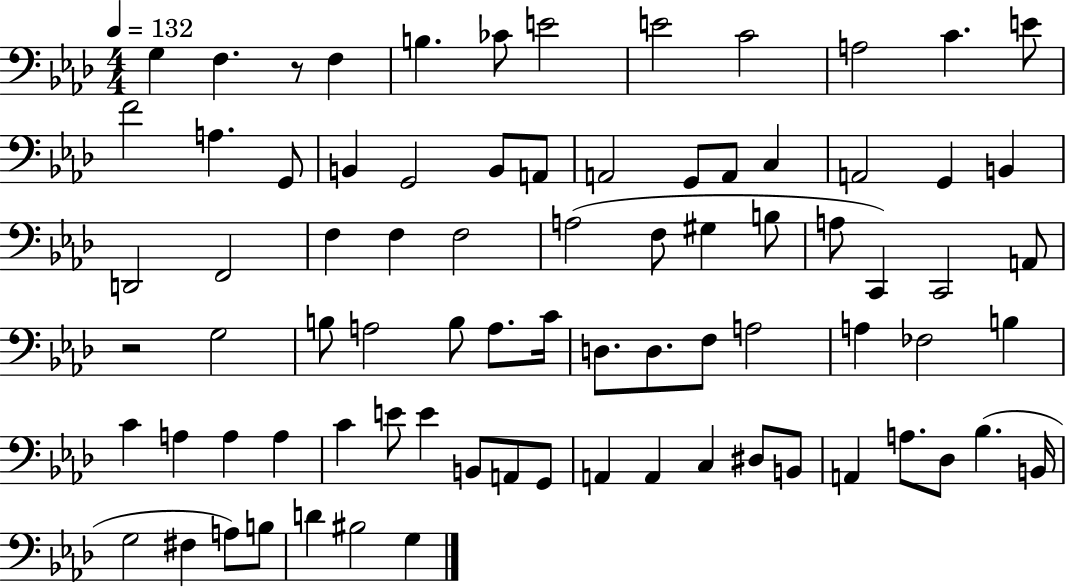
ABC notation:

X:1
T:
M:4/4
L:1/8
Q:1/4=132
K:Ab clef=bass
G,2 F,3 z F,2 | =B,3 _C =E4 | =E4 C4 | =A,4 C3 =E |
F4 =A,3 G,, | =B,,2 G,,4 =B,, =A,, | =A,,4 G,, =A,, C,2 | =A,,4 G,,2 =B,,2 |
=D,,4 F,,4 | F,2 F,2 F,4 | (=A,4 F, ^G,2 =B, | =A, C,,2) C,,4 =A,, |
z4 G,4 | =B, =A,4 =B, =A,3/2 C/2 | =D,3/2 =D,3/2 F, =A,4 | =A,2 _F,4 =B,2 |
C2 =A,2 =A,2 =A,2 | C2 =E =E2 =B,, =A,, G,, | =A,,2 =A,,2 C,2 ^D, =B,, | =A,,2 =A,3/2 D, (B,3 =B,,/2 |
G,4 ^F,2 =A,) =B, | =D2 ^B,4 G,2 |]